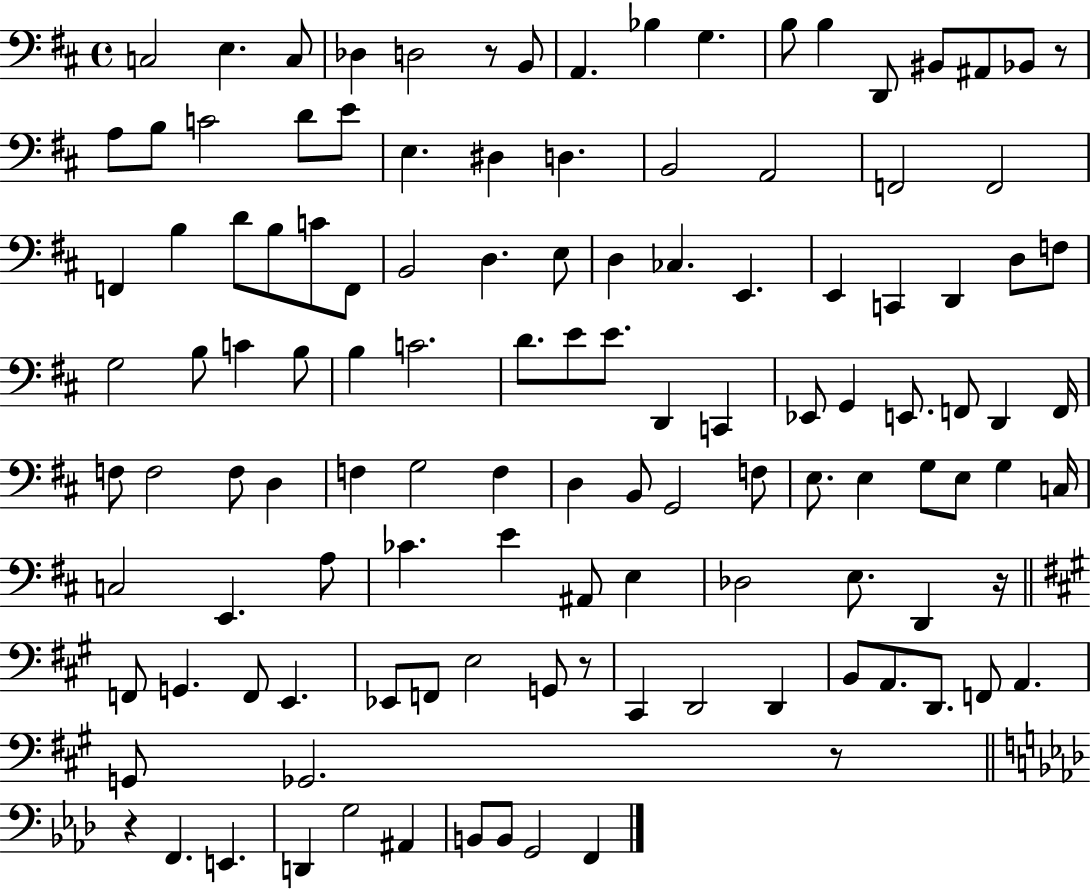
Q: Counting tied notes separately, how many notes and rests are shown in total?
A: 121